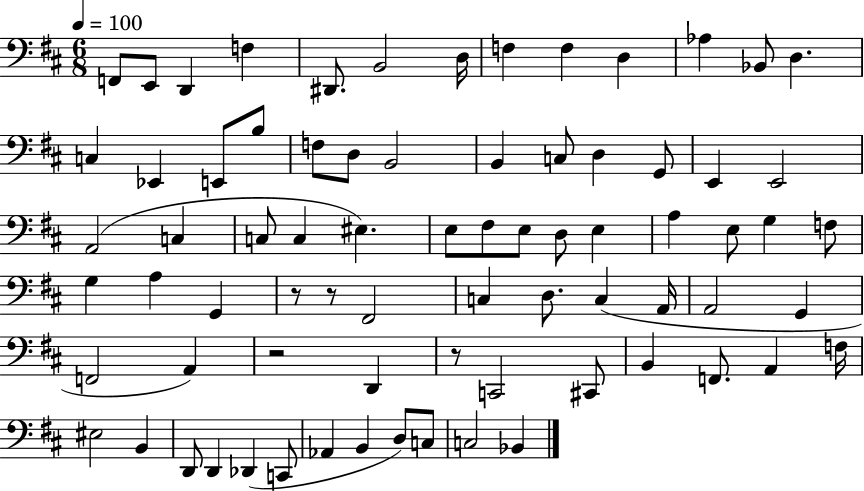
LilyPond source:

{
  \clef bass
  \numericTimeSignature
  \time 6/8
  \key d \major
  \tempo 4 = 100
  f,8 e,8 d,4 f4 | dis,8. b,2 d16 | f4 f4 d4 | aes4 bes,8 d4. | \break c4 ees,4 e,8 b8 | f8 d8 b,2 | b,4 c8 d4 g,8 | e,4 e,2 | \break a,2( c4 | c8 c4 eis4.) | e8 fis8 e8 d8 e4 | a4 e8 g4 f8 | \break g4 a4 g,4 | r8 r8 fis,2 | c4 d8. c4( a,16 | a,2 g,4 | \break f,2 a,4) | r2 d,4 | r8 c,2 cis,8 | b,4 f,8. a,4 f16 | \break eis2 b,4 | d,8 d,4 des,4( c,8 | aes,4 b,4 d8) c8 | c2 bes,4 | \break \bar "|."
}